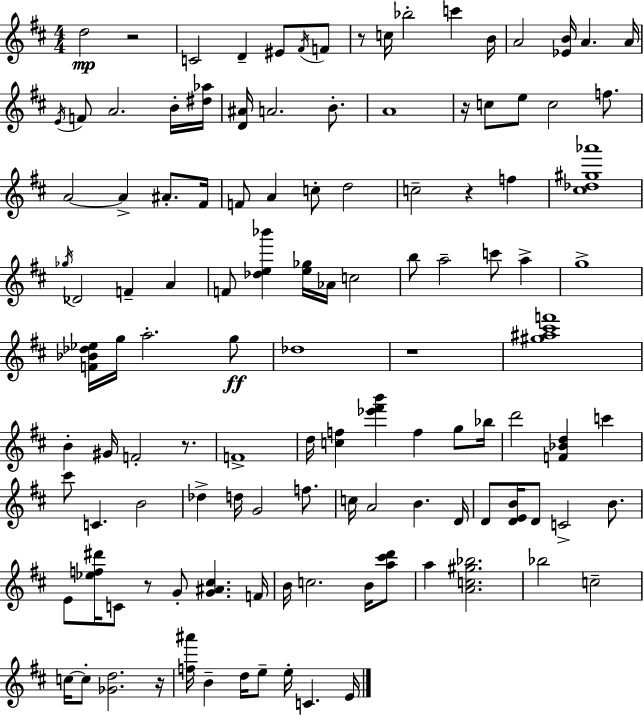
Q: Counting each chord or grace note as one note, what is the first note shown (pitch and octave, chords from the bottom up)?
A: D5